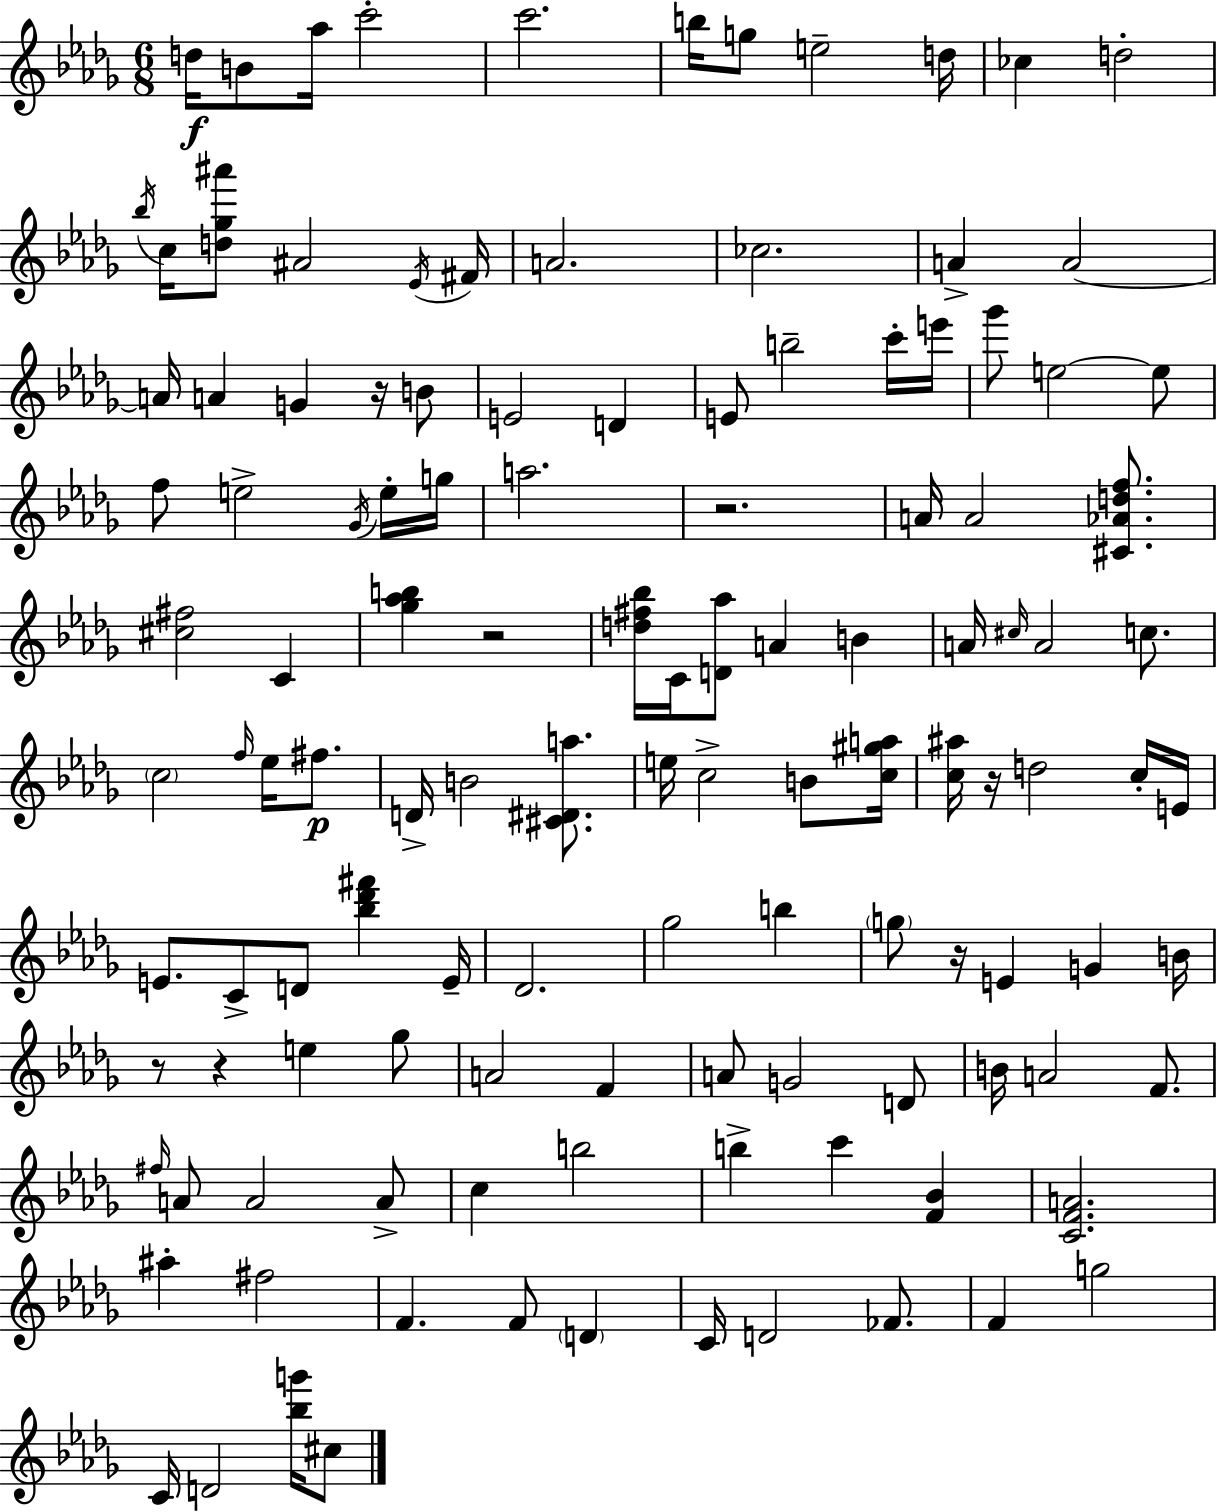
{
  \clef treble
  \numericTimeSignature
  \time 6/8
  \key bes \minor
  d''16\f b'8 aes''16 c'''2-. | c'''2. | b''16 g''8 e''2-- d''16 | ces''4 d''2-. | \break \acciaccatura { bes''16 } c''16 <d'' ges'' ais'''>8 ais'2 \acciaccatura { ees'16 } fis'16 | a'2. | ces''2. | a'4-> a'2~ | \break a'16 a'4 g'4 r16 b'8 | e'2 d'4 | e'8 b''2-- c'''16-. e'''16 | ges'''8 e''2~ e''8 | \break f''8 e''2-> \acciaccatura { ges'16 } e''16-. g''16 | a''2. | r2. | a'16 a'2 <cis' aes' d'' f''>8. | \break <cis'' fis''>2 c'4 | <ges'' aes'' b''>4 r2 | <d'' fis'' bes''>16 c'16 <d' aes''>8 a'4 b'4 | a'16 \grace { cis''16 } a'2 c''8. | \break \parenthesize c''2 \grace { f''16 } ees''16 fis''8.\p | d'16-> b'2 <cis' dis' a''>8. | e''16 c''2-> b'8 <c'' gis'' a''>16 | <c'' ais''>16 r16 d''2 c''16-. e'16 | \break e'8. c'8-> d'8 <bes'' des''' fis'''>4 e'16-- | des'2. | ges''2 b''4 | \parenthesize g''8 r16 e'4 g'4 b'16 | \break r8 r4 e''4 ges''8 | a'2 f'4 | a'8 g'2 d'8 | b'16 a'2 f'8. | \break \grace { fis''16 } a'8 a'2 a'8-> | c''4 b''2 | b''4-> c'''4 <f' bes'>4 | <c' f' a'>2. | \break ais''4-. fis''2 | f'4. f'8 \parenthesize d'4 | c'16 d'2 fes'8. | f'4 g''2 | \break c'16 d'2 <bes'' g'''>16 cis''8 | \bar "|."
}